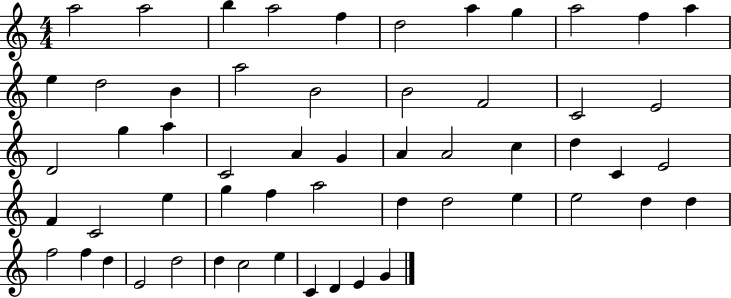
A5/h A5/h B5/q A5/h F5/q D5/h A5/q G5/q A5/h F5/q A5/q E5/q D5/h B4/q A5/h B4/h B4/h F4/h C4/h E4/h D4/h G5/q A5/q C4/h A4/q G4/q A4/q A4/h C5/q D5/q C4/q E4/h F4/q C4/h E5/q G5/q F5/q A5/h D5/q D5/h E5/q E5/h D5/q D5/q F5/h F5/q D5/q E4/h D5/h D5/q C5/h E5/q C4/q D4/q E4/q G4/q